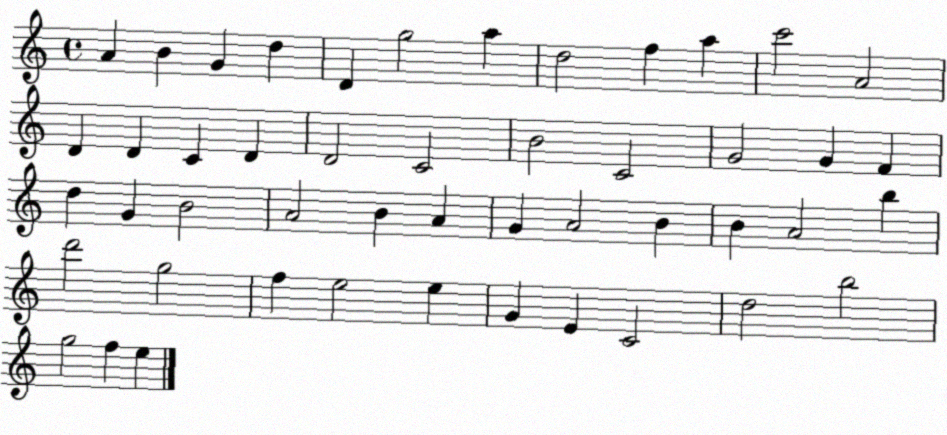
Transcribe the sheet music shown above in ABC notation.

X:1
T:
M:C
L:1/8
K:C
A2 B2 G2 d2 | D2 g4 a2 | d4 f2 a2 | c'4 A4 |
D2 D2 C2 D2 | D4 C4 | B4 C4 | G4 G2 F2 |
d2 G2 B4 | A4 B2 A2 | G2 A4 B2 | B2 A4 b2 |
d'4 g4 | f2 e4 e2 | G2 E2 C4 | d4 b4 |
g4 f2 e2 |]